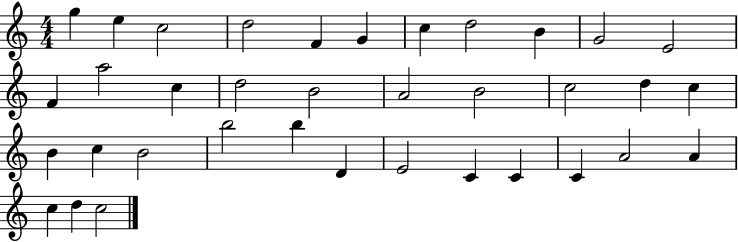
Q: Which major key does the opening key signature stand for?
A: C major